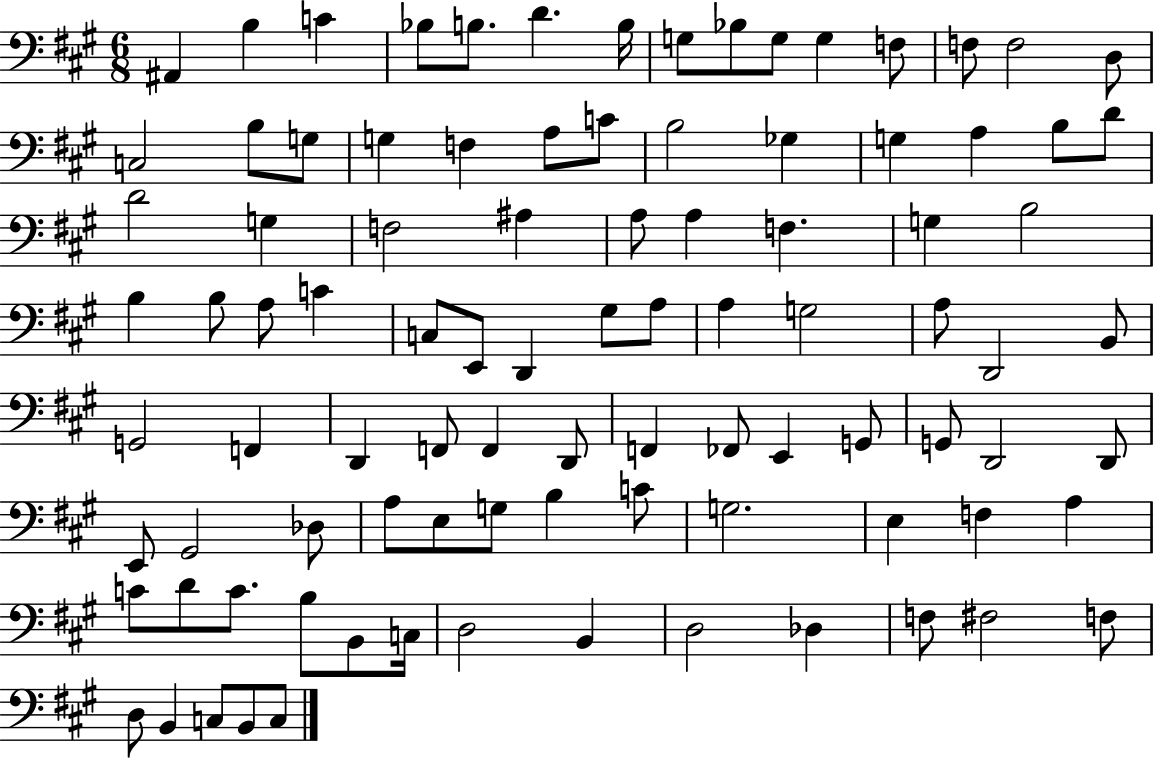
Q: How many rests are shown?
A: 0